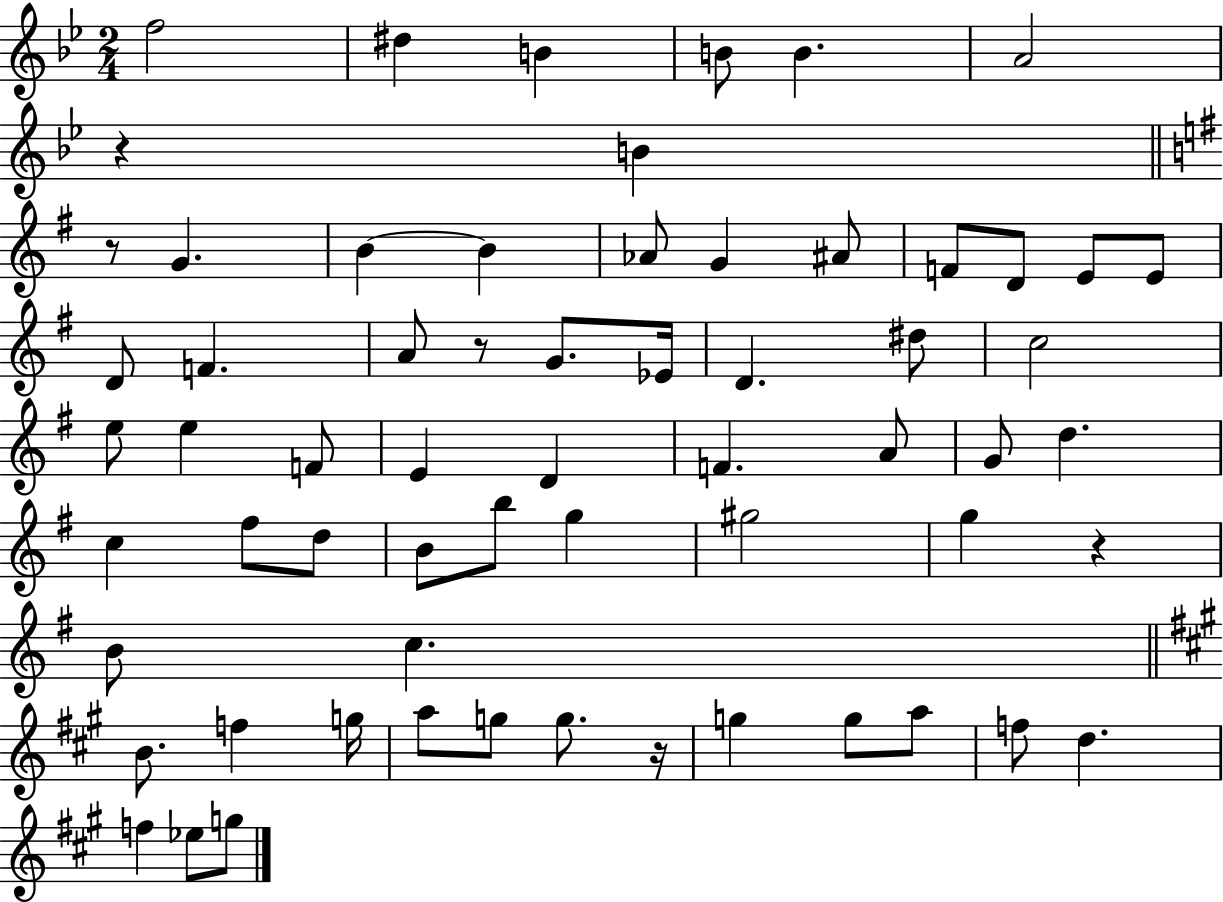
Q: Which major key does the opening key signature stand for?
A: Bb major